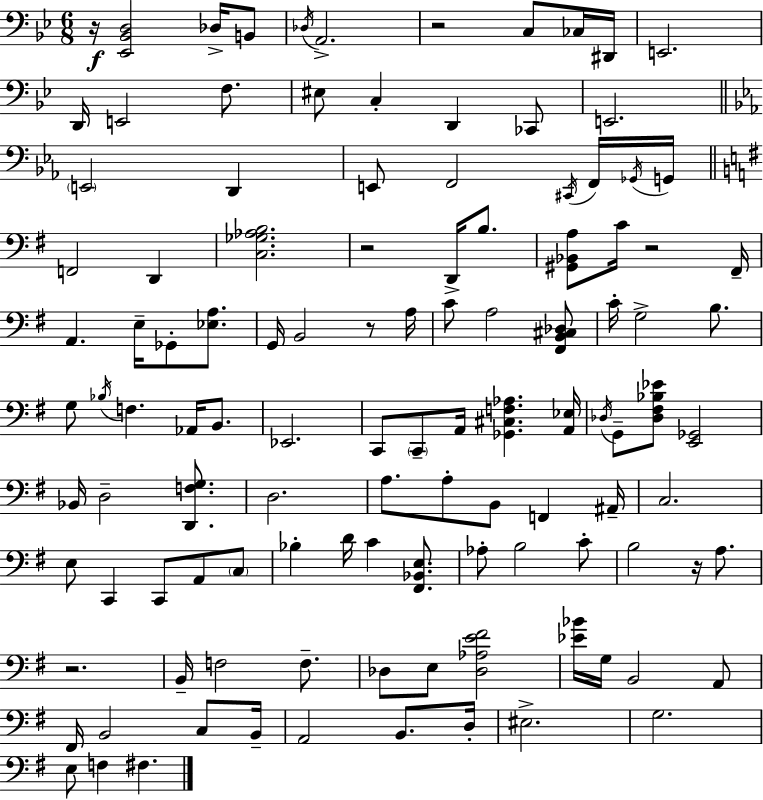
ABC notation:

X:1
T:
M:6/8
L:1/8
K:Bb clef=bass
!f!z/2 [E,,B,,D,]4 !accent!_D,/2 =B,, | {/_D,/2} !accent!A,,6 | z4 C, _C,/2 ^D,,/2 | =E,,6 |
D,,/2 =E,,4 F,3/2 | ^E, .C,2 D,,2 _C,, | =E,,6 ||
K:Eb clef=bass
=E,,4 D,,2 | =E,, F,,4 {/^C,,/2} F,,/2 {/_G,,/2} =G,,/2 ||
K:G clef=bass
=F,,4 D,,2 | [C,_G,_A,B,]6 | z4 !accent!D,,/2 B,3/2 | [^G,,_B,,A,] C/2 z4 !tenuto!F,,/2 |
A,,3 !tenuto!E,/2 ._G,, [_E,A,]3/2 | G,,/2 B,,4 z A,/2 | C A,4 [F,,B,,^C,_D,] | .C/2 !accent!G,4 B,3/2 |
G, {/_B,/2} =F,3 _A,,/2 =B,,3/2 | _E,,6 | C,, !tenuto!C,, A,,/2 [_G,,^C,=F,_A,]3 [=A,,_E,]/2 | {/_D,/2} !tenuto!G,, [_D,F,_B,_E] [=E,,_G,,]4 |
_B,,/2 !tenuto!D,4 [D,,=F,G,]3/2 | D,6 | A,3/2 .A, B,, =F,,2 !tenuto!^A,,/2 | C,6 |
E, C,,2 C,, A,, C, | ._B,2 D/2 C2 [F,,_B,,E,]3/2 | ._A, B,4 .C | B,4 z/2 A,3/2 |
z6 | !tenuto!B,,/2 =F,4 !tenuto!=F,3/2 | _D, E, [_D,_A,EF]4 | [_E_B]/2 G,/2 =B,,4 A,, |
F,,/2 B,,4 C, !tenuto!B,,/2 | A,,4 B,,3/2 .D,/2 | !accent!^E,6 | G,6 |
E, =F,2 ^F,3 |]